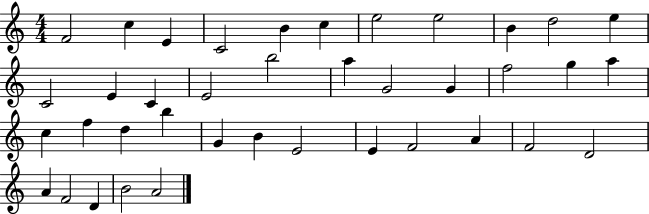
X:1
T:
M:4/4
L:1/8
K:C
F4 c2 E2 | C4 B2 c2 | e4 e4 | B2 d4 e2 |
C4 E2 C2 | E4 b4 | a2 G4 G2 | f4 g2 a2 |
c2 f2 d2 b2 | G2 B2 E4 | E2 F4 A2 | F4 D4 |
A2 F4 D2 | B4 A4 |]